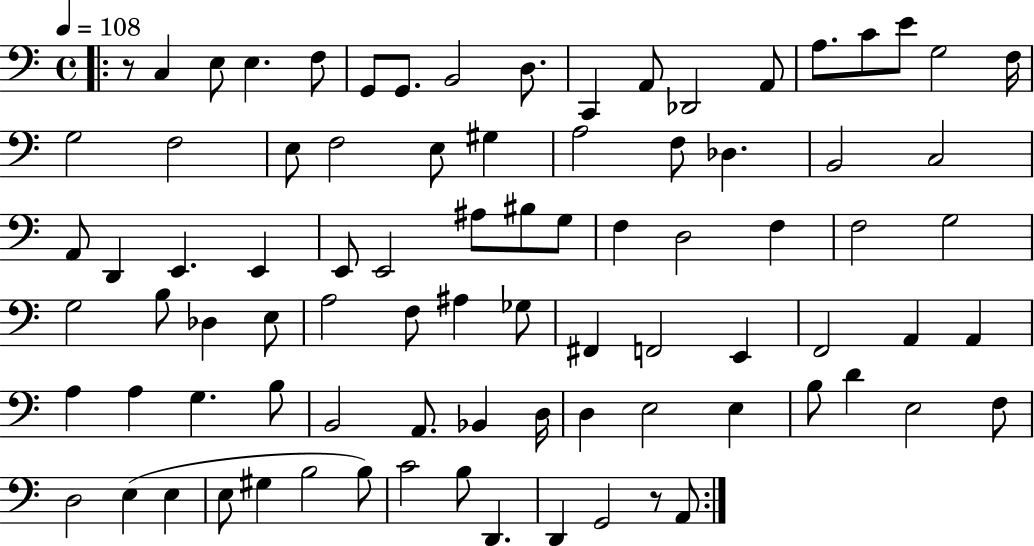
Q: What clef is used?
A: bass